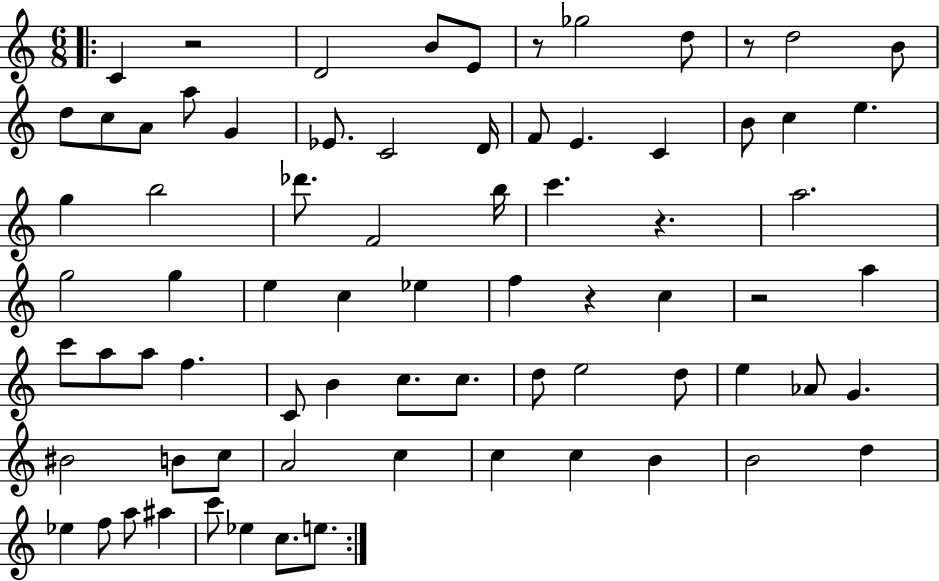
C4/q R/h D4/h B4/e E4/e R/e Gb5/h D5/e R/e D5/h B4/e D5/e C5/e A4/e A5/e G4/q Eb4/e. C4/h D4/s F4/e E4/q. C4/q B4/e C5/q E5/q. G5/q B5/h Db6/e. F4/h B5/s C6/q. R/q. A5/h. G5/h G5/q E5/q C5/q Eb5/q F5/q R/q C5/q R/h A5/q C6/e A5/e A5/e F5/q. C4/e B4/q C5/e. C5/e. D5/e E5/h D5/e E5/q Ab4/e G4/q. B#4/h B4/e C5/e A4/h C5/q C5/q C5/q B4/q B4/h D5/q Eb5/q F5/e A5/e A#5/q C6/e Eb5/q C5/e. E5/e.